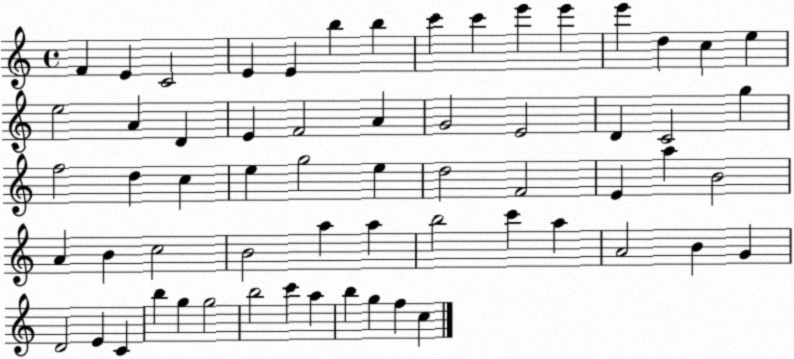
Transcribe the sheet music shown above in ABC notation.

X:1
T:
M:C
L:1/8
K:C
F2 E2 C4 | E2 E2 b2 b2 | c'2 c'2 e'2 e'2 | e'2 d2 c2 e2 |
e4 A2 D2 | E2 F4 A2 | G4 E4 | D2 C4 g2 |
f4 d2 c2 | e2 g4 e2 | d4 F4 | E2 a2 B4 |
A2 B2 c4 | B4 a2 a2 | b4 c'2 a2 | A4 B2 G2 |
D4 E2 C2 | b2 g2 g4 | b4 c'2 a2 | b2 g2 f2 c2 |]